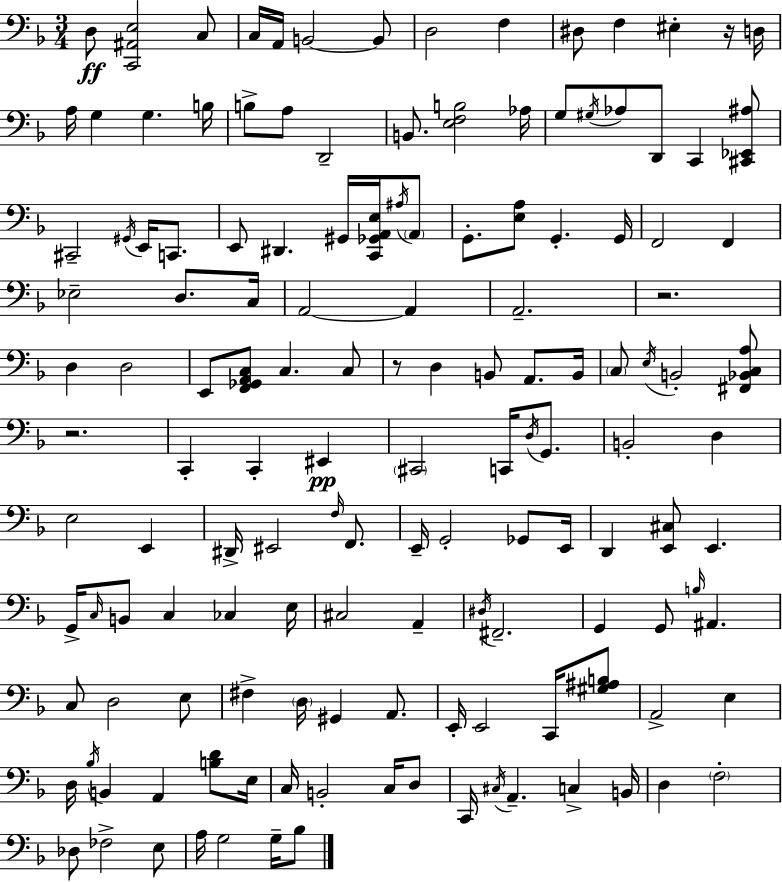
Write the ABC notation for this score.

X:1
T:
M:3/4
L:1/8
K:F clef=bass
!ff!D, [C,,^A,,E,]4 C, | C,/2 A,,/2 =B,,4- =B,, | D,4 F,2 | ^D, F,2 .^E,2 z/2 =D,/2 |
A,/2 G,2 G,3 =B,/2 | !accent!=B, A, !tenuto!D,,4 | =B,,3/2 [E,F,=B,]4 _A,/2 | G, {/^G,/2} _A, D,, C,,2 [^C,,_E,,^A,] |
!tenuto!^C,,4 {/^G,,/2} E,,/2 =C,,3/2 | E,, ^D,,3 ^G,,/2 [C,,_G,,A,,E,]/2 {/^A,/2} =A,, | .G,,3/2 [E,A,] .G,,3 G,,/2 | F,,4 F,,2 |
!tenuto!_E,4 D,3/2 C,/2 | A,,4- A,,2 | !tenuto!A,,6 | z6 |
D,2 D,4 | E,, [F,,_G,,A,,C,] C,3 C, | z D,2 =B,, A,,3/2 =B,,/2 | C, {/E,/2} .=B,,4 [^F,,_B,,C,A,] |
z6 | .C,,2 .C,,2 !pp!^E,,2 | ^C,,4 =C,,/2 {/D,/2} G,,3/2 | .=B,,4 D,2 |
E,4 E,,2 | !accent!^D,,/2 ^E,,4 {F,/2} F,,3/2 | !tenuto!E,,/2 .G,,4 _G,, E,,/2 | D,,2 [E,,^C,] E,,3 |
!accent!G,,/2 {C,/2} =B,, C,2 _C,2 E,/2 | ^C,4 !tenuto!A,,2 | {/^D,/2} !tenuto!^F,,6 | G,,2 G,, {=B,/2} ^A,,3 |
C, D,4 E, | !accent!^F,2 D,/2 ^G,,2 A,,3/2 | .E,,/2 E,,4 C,,/2 [^G,^A,=B,] | !accent!A,,4 E,2 |
D,/2 {/B,/2} =B,,2 A,,2 [=B,D] E,/2 | C,/2 .=B,,4 C,/2 D, | C,,/2 {/^C,/2} !tenuto!A,,3 !accent!=C,2 =B,,/2 | D,2 .F,4 |
_D, !accent!_F,4 E, | A,/2 G,4 !tenuto!G,/2 B, |]